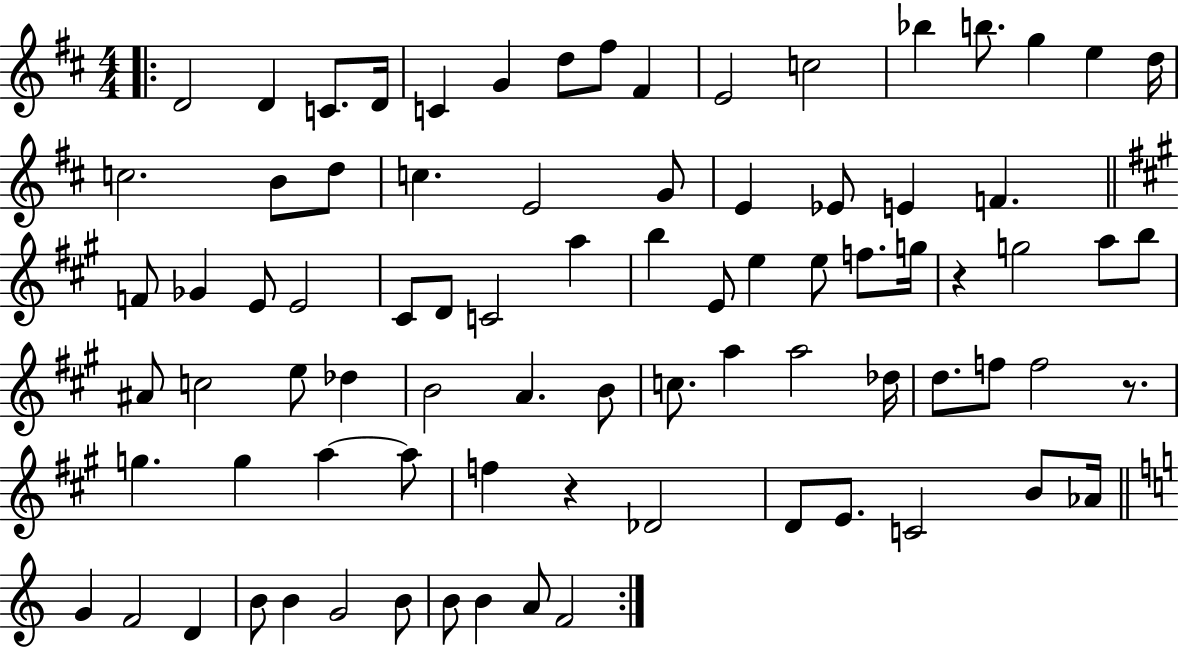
{
  \clef treble
  \numericTimeSignature
  \time 4/4
  \key d \major
  \repeat volta 2 { \bar ".|:" d'2 d'4 c'8. d'16 | c'4 g'4 d''8 fis''8 fis'4 | e'2 c''2 | bes''4 b''8. g''4 e''4 d''16 | \break c''2. b'8 d''8 | c''4. e'2 g'8 | e'4 ees'8 e'4 f'4. | \bar "||" \break \key a \major f'8 ges'4 e'8 e'2 | cis'8 d'8 c'2 a''4 | b''4 e'8 e''4 e''8 f''8. g''16 | r4 g''2 a''8 b''8 | \break ais'8 c''2 e''8 des''4 | b'2 a'4. b'8 | c''8. a''4 a''2 des''16 | d''8. f''8 f''2 r8. | \break g''4. g''4 a''4~ a''8 | f''4 r4 des'2 | d'8 e'8. c'2 b'8 aes'16 | \bar "||" \break \key c \major g'4 f'2 d'4 | b'8 b'4 g'2 b'8 | b'8 b'4 a'8 f'2 | }
}